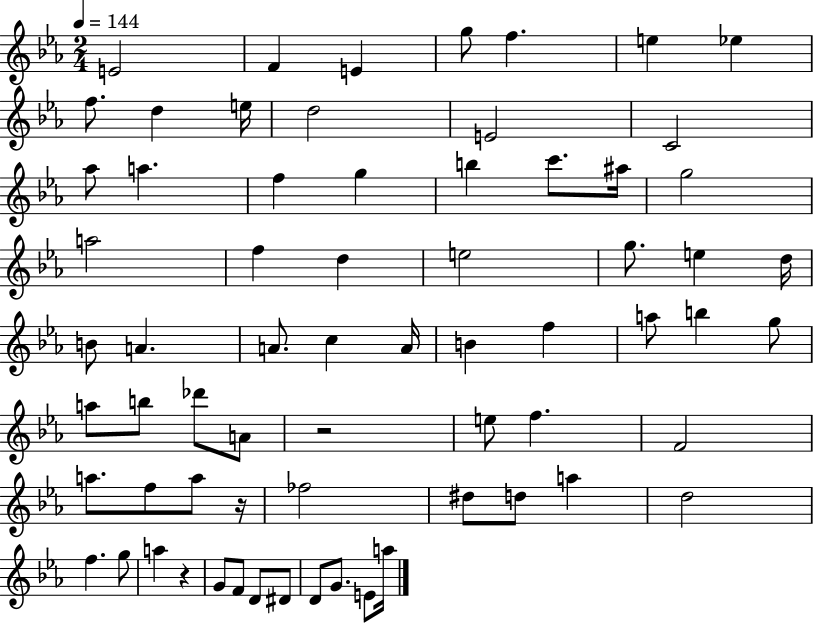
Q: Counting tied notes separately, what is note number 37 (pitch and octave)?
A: B5